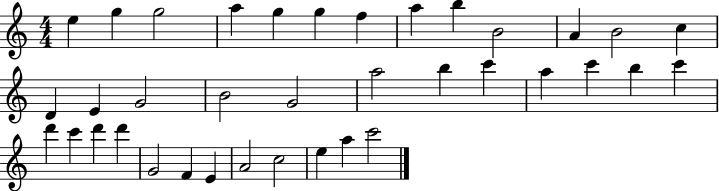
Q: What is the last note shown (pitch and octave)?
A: C6